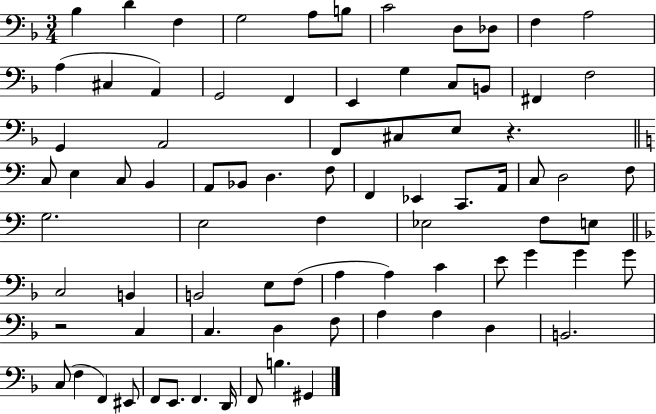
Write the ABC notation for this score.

X:1
T:
M:3/4
L:1/8
K:F clef=bass
B,2 D2 F,2 | G,4 A, =B, | C4 D, _D, | F,2 A,4 |
(A,2 ^C,2 A,,2) | G,,4 F,,2 | E,,2 G,2 C, =B,, | ^F,,2 =F,4 |
G,,2 A,,4 | F,, ^C, E, z3 ||
K:C clef=bass
C, E,2 C, B,,2 | A,, _B,, D,3 F, | F,,2 _E,,2 C,,3/2 A,,/2 | C, D,4 F, |
G,6 | E,4 F,2 | _E,4 F, =E, ||
K:F clef=bass
C,4 =B,,2 | =B,,4 E, (F, | A,2 A,2) C2 | E G2 G2 G |
z4 C,2 | C,3 D,2 F, | A,2 A,2 D,2 | =B,,6 |
(C, F,2 F,,2) ^E,, | F,, E,,3/2 F,,3 D,,/2 | F,, =B,3 ^G,,2 |]